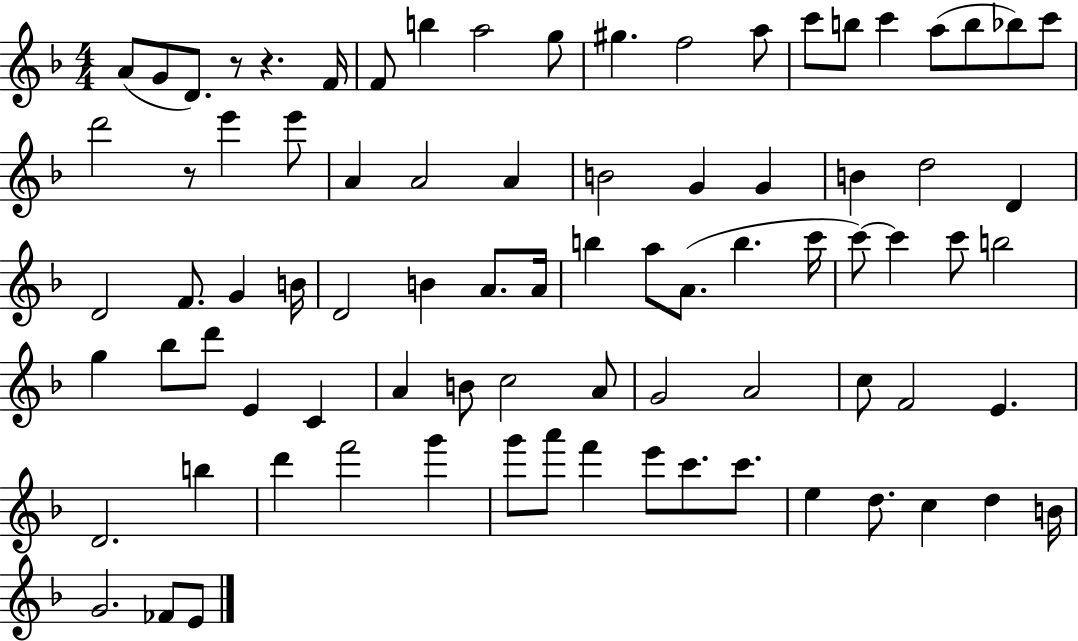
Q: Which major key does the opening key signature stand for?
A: F major